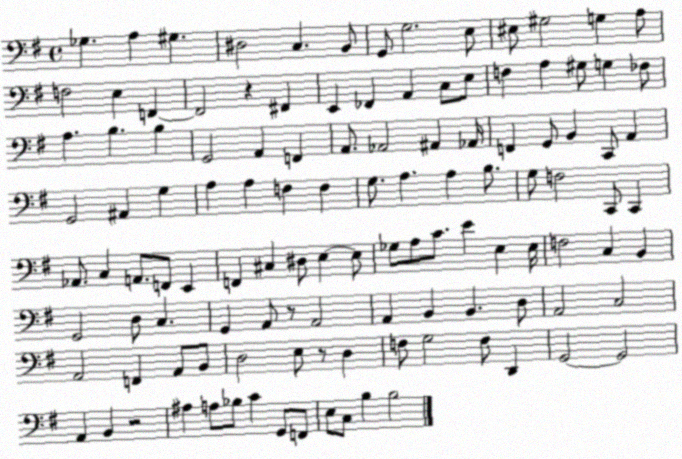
X:1
T:
M:C
L:1/8
K:G clef=bass
_G,3 A,2 ^G,3 | ^D,4 C,3 B,, | G,, G,6 E, | ^E, ^G,4 =G,2 A, |
=F,4 E,2 =F,,2- | =F,,4 z2 ^F,,2 | E,,2 _F,,2 A,,2 C, E, | =F,2 A,2 ^G, =G,2 _F, |
A,3 B,3 B,2 | G,,4 A,,2 =F,,2 | A,,3/2 _A,,4 ^A,,2 _A,,/2 | =F,,2 G,, B,,2 C,, A,,2 |
G,,4 ^A,,2 G,2 | A,2 A,2 =F,2 =F,2 | G,3/2 A,3 A,2 B,3/2 | G, =F,4 C,, C,,2 |
_A,,3/2 C,2 =A,,3/2 =F,, E,,2 | =F,,2 ^C,2 ^D, E,2- E, | _G, A, C3/2 E2 E,2 E,/2 | =F,4 C,2 B,,2 |
G,,4 D, C,3 | G,,2 A,, z A,,4 | A,,2 B,,2 B,,3 D, | A,,4 C,4 |
A,,4 =F,,2 A,, B,, | D,4 E, z D,2 | =F, G,4 =F, D,,2 | G,,4- G,,4 |
A,,2 B,,2 z4 | ^A,2 =A, _B, C2 G,, =F,, | E, C, B,2 B,4 |]